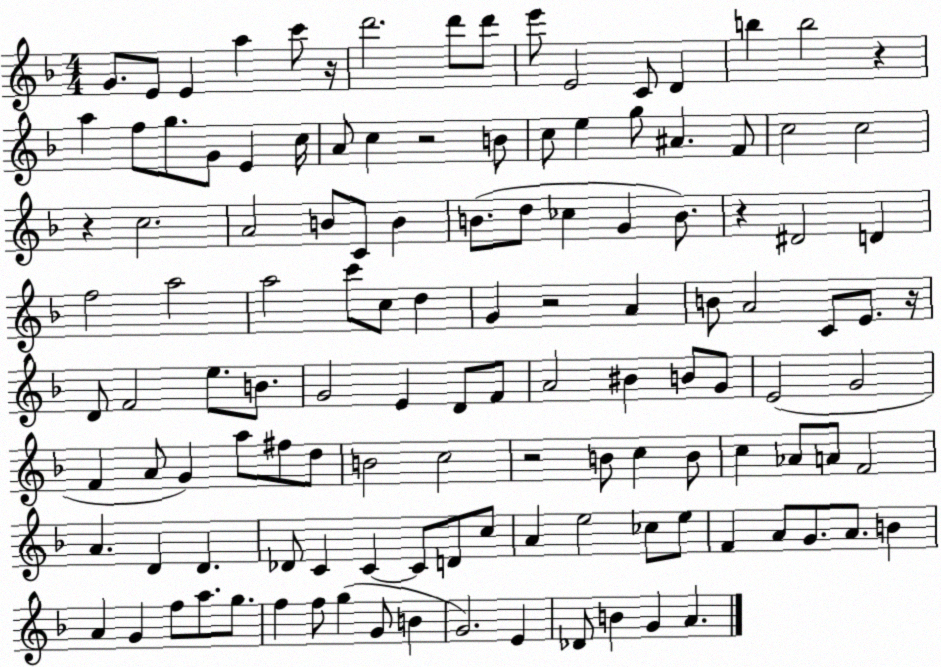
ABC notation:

X:1
T:
M:4/4
L:1/8
K:F
G3/2 E E2 a2 c' z/2 | d'6 d' d' | e' E4 C D2 | =b2 =b4 z2 |
a2 f g3/2 G E2 c/2 | A c2 z4 =B | c e2 g ^A3 F | c4 c4 |
z2 c6 | A4 =B C =B2 | (=B3/2 d _c2 G2 =B3/2) | z2 ^D4 =D2 |
f4 a4 | a4 c' c d2 | G2 z4 A2 | =B A4 C E3/2 z/2 |
D F4 e3/2 =B3/2 | G4 E2 D F | A4 ^B2 =B G | (E4 G4 |
F2 A G2) a ^f d | =B4 c4 | z4 =B c2 =B | c2 _A =A F4 |
A3 D2 D3 | _D C2 C2- C =D c | A2 e4 _c e | F2 A G3/2 A3/2 =B2 |
A2 G2 f a3/2 g3/2 | f2 f (g2 G =B2 | G6) E2 | _D =B2 G2 A3 |]